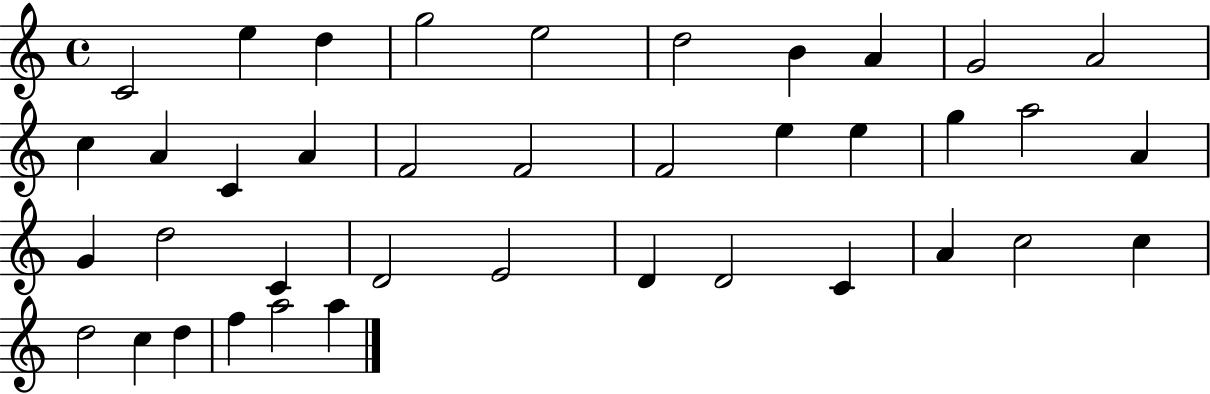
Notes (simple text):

C4/h E5/q D5/q G5/h E5/h D5/h B4/q A4/q G4/h A4/h C5/q A4/q C4/q A4/q F4/h F4/h F4/h E5/q E5/q G5/q A5/h A4/q G4/q D5/h C4/q D4/h E4/h D4/q D4/h C4/q A4/q C5/h C5/q D5/h C5/q D5/q F5/q A5/h A5/q